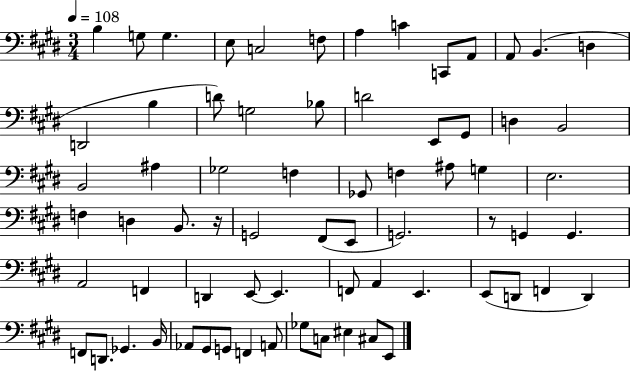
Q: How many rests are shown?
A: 2